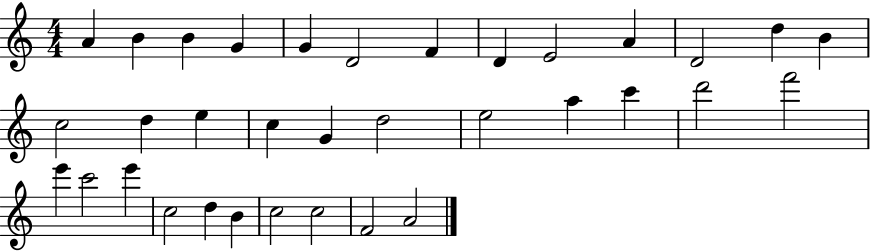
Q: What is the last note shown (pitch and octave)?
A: A4